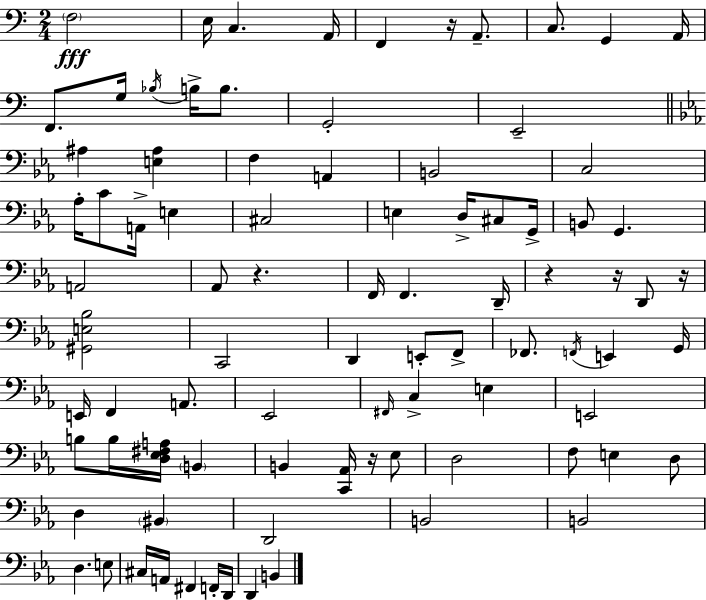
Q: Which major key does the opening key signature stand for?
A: C major